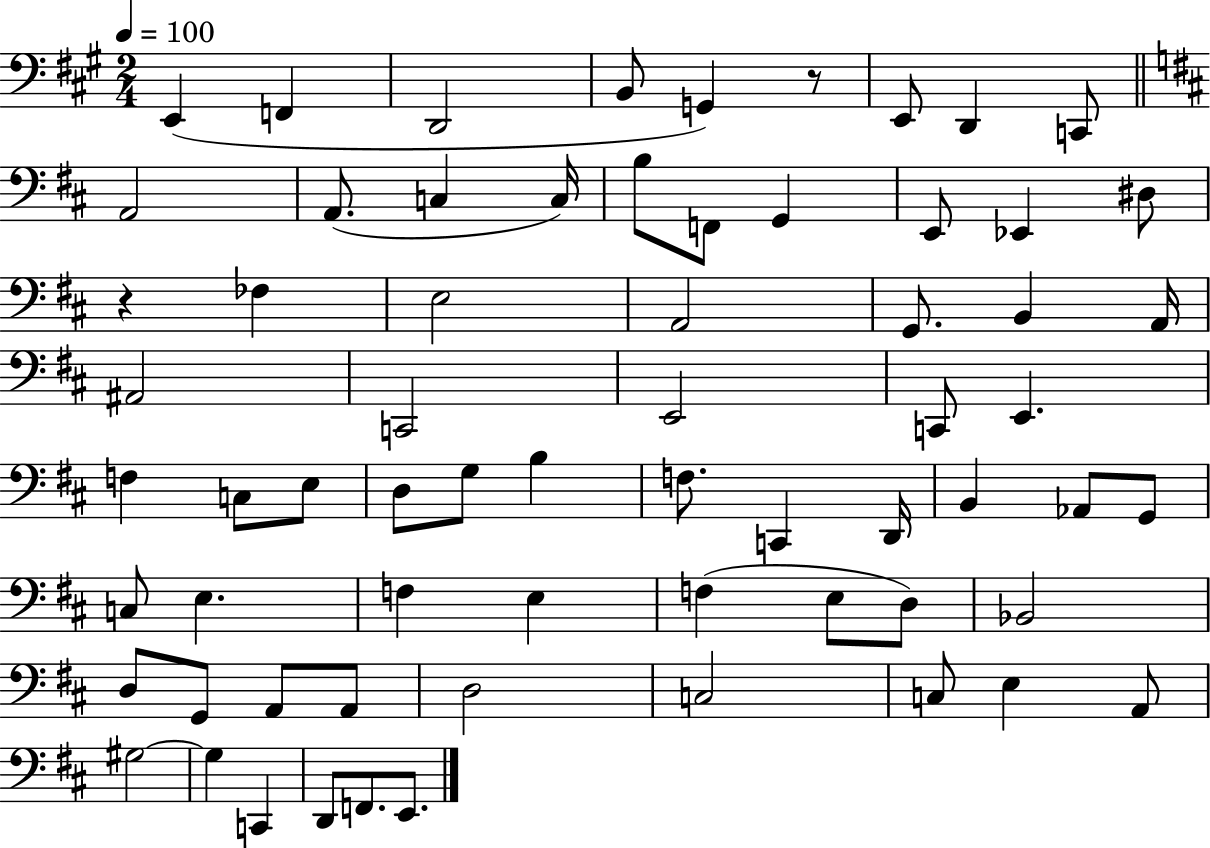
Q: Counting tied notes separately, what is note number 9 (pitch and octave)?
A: A2